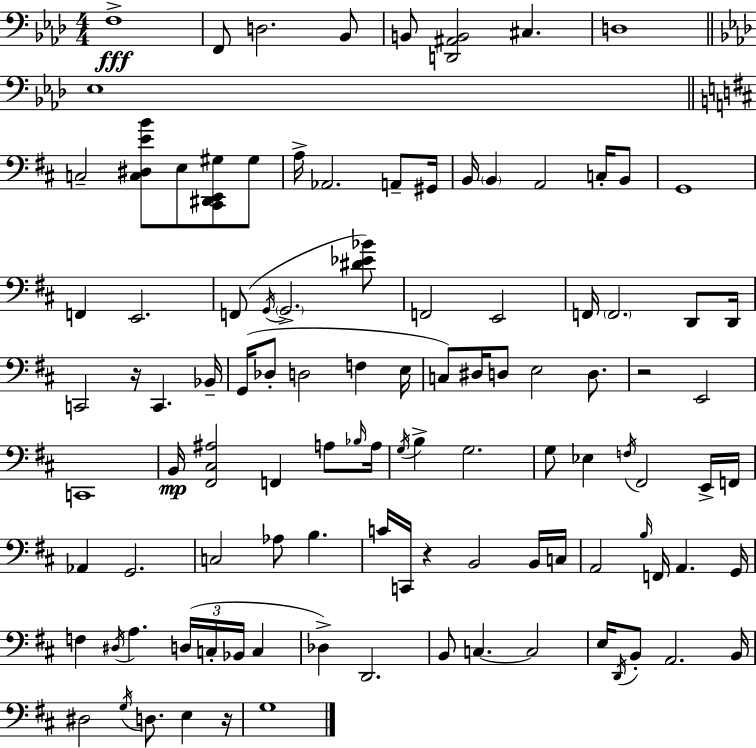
{
  \clef bass
  \numericTimeSignature
  \time 4/4
  \key f \minor
  f1->\fff | f,8 d2. bes,8 | b,8 <d, ais, b,>2 cis4. | d1 | \break \bar "||" \break \key aes \major ees1 | \bar "||" \break \key d \major c2-- <c dis e' b'>8 e8 <cis, dis, e, gis>8 gis8 | a16-> aes,2. a,8-- gis,16 | b,16 \parenthesize b,4 a,2 c16-. b,8 | g,1 | \break f,4 e,2. | f,8( \acciaccatura { g,16 } \parenthesize g,2.-> <dis' ees' bes'>8) | f,2 e,2 | f,16 \parenthesize f,2. d,8 d,16 | \break c,2 r16 c,4. bes,16-- | g,16( des8-. d2 f4 e16 | c8) dis16 d8 e2 d8. | r2 e,2 | \break c,1 | b,16\mp <fis, cis ais>2 f,4 a8 \grace { bes16 } a16 | \acciaccatura { g16 } b4-> g2. | g8 ees4 \acciaccatura { f16 } fis,2 e,16-> f,16 | \break aes,4 g,2. | c2 aes8 b4. | c'16 c,16 r4 b,2 b,16 c16 | a,2 \grace { b16 } f,16 a,4. g,16 | \break f4 \acciaccatura { dis16 } a4. \tuplet 3/2 { d16( c16-. bes,16 } c4 | des4->) d,2. | b,8 c4.~ c2 | e16 \acciaccatura { d,16 } b,8-. a,2. b,16 | \break dis2 \acciaccatura { g16 } d8. e4 r16 | g1 | \bar "|."
}